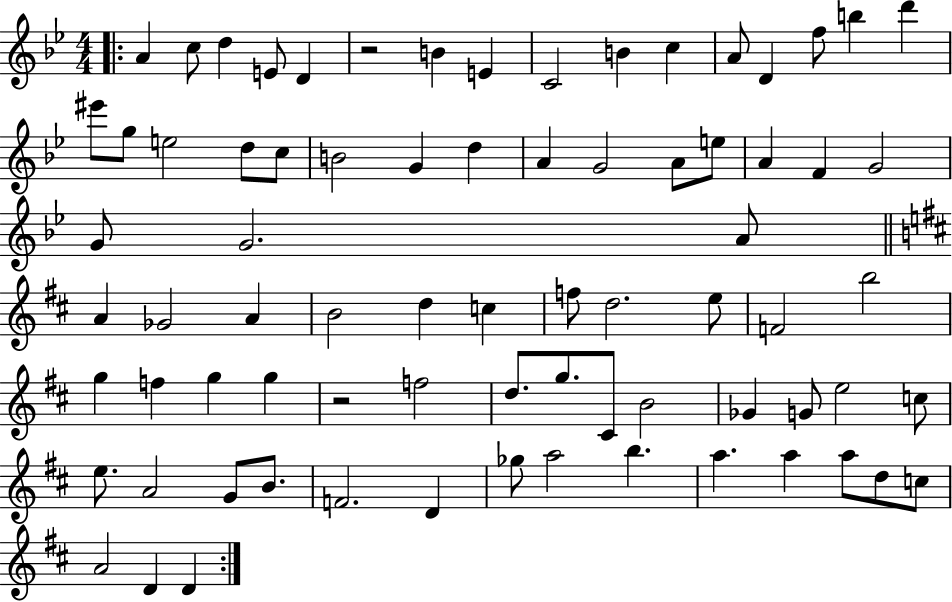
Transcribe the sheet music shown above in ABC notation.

X:1
T:
M:4/4
L:1/8
K:Bb
|: A2 c d2 =E D2 | z4 =B2 =E2 | C4 =B2 c2 | A D2 f =b2 d'2 |
^e' g =e4 d c | =B4 G2 d2 | A2 G4 A =e | A2 F2 G4 |
G G6 A ||
K:D
A2 _G4 A2 | B4 d2 =c2 | =f d6 e | =F4 b4 |
g2 =f2 g2 g2 | z4 =f4 | d3/2 g3/2 C B4 | _G2 =G e4 =c |
e3/2 A4 G B3/2 | =F6 D2 | _g a4 b3 | a3 a2 a d =c |
A4 D2 D2 :|